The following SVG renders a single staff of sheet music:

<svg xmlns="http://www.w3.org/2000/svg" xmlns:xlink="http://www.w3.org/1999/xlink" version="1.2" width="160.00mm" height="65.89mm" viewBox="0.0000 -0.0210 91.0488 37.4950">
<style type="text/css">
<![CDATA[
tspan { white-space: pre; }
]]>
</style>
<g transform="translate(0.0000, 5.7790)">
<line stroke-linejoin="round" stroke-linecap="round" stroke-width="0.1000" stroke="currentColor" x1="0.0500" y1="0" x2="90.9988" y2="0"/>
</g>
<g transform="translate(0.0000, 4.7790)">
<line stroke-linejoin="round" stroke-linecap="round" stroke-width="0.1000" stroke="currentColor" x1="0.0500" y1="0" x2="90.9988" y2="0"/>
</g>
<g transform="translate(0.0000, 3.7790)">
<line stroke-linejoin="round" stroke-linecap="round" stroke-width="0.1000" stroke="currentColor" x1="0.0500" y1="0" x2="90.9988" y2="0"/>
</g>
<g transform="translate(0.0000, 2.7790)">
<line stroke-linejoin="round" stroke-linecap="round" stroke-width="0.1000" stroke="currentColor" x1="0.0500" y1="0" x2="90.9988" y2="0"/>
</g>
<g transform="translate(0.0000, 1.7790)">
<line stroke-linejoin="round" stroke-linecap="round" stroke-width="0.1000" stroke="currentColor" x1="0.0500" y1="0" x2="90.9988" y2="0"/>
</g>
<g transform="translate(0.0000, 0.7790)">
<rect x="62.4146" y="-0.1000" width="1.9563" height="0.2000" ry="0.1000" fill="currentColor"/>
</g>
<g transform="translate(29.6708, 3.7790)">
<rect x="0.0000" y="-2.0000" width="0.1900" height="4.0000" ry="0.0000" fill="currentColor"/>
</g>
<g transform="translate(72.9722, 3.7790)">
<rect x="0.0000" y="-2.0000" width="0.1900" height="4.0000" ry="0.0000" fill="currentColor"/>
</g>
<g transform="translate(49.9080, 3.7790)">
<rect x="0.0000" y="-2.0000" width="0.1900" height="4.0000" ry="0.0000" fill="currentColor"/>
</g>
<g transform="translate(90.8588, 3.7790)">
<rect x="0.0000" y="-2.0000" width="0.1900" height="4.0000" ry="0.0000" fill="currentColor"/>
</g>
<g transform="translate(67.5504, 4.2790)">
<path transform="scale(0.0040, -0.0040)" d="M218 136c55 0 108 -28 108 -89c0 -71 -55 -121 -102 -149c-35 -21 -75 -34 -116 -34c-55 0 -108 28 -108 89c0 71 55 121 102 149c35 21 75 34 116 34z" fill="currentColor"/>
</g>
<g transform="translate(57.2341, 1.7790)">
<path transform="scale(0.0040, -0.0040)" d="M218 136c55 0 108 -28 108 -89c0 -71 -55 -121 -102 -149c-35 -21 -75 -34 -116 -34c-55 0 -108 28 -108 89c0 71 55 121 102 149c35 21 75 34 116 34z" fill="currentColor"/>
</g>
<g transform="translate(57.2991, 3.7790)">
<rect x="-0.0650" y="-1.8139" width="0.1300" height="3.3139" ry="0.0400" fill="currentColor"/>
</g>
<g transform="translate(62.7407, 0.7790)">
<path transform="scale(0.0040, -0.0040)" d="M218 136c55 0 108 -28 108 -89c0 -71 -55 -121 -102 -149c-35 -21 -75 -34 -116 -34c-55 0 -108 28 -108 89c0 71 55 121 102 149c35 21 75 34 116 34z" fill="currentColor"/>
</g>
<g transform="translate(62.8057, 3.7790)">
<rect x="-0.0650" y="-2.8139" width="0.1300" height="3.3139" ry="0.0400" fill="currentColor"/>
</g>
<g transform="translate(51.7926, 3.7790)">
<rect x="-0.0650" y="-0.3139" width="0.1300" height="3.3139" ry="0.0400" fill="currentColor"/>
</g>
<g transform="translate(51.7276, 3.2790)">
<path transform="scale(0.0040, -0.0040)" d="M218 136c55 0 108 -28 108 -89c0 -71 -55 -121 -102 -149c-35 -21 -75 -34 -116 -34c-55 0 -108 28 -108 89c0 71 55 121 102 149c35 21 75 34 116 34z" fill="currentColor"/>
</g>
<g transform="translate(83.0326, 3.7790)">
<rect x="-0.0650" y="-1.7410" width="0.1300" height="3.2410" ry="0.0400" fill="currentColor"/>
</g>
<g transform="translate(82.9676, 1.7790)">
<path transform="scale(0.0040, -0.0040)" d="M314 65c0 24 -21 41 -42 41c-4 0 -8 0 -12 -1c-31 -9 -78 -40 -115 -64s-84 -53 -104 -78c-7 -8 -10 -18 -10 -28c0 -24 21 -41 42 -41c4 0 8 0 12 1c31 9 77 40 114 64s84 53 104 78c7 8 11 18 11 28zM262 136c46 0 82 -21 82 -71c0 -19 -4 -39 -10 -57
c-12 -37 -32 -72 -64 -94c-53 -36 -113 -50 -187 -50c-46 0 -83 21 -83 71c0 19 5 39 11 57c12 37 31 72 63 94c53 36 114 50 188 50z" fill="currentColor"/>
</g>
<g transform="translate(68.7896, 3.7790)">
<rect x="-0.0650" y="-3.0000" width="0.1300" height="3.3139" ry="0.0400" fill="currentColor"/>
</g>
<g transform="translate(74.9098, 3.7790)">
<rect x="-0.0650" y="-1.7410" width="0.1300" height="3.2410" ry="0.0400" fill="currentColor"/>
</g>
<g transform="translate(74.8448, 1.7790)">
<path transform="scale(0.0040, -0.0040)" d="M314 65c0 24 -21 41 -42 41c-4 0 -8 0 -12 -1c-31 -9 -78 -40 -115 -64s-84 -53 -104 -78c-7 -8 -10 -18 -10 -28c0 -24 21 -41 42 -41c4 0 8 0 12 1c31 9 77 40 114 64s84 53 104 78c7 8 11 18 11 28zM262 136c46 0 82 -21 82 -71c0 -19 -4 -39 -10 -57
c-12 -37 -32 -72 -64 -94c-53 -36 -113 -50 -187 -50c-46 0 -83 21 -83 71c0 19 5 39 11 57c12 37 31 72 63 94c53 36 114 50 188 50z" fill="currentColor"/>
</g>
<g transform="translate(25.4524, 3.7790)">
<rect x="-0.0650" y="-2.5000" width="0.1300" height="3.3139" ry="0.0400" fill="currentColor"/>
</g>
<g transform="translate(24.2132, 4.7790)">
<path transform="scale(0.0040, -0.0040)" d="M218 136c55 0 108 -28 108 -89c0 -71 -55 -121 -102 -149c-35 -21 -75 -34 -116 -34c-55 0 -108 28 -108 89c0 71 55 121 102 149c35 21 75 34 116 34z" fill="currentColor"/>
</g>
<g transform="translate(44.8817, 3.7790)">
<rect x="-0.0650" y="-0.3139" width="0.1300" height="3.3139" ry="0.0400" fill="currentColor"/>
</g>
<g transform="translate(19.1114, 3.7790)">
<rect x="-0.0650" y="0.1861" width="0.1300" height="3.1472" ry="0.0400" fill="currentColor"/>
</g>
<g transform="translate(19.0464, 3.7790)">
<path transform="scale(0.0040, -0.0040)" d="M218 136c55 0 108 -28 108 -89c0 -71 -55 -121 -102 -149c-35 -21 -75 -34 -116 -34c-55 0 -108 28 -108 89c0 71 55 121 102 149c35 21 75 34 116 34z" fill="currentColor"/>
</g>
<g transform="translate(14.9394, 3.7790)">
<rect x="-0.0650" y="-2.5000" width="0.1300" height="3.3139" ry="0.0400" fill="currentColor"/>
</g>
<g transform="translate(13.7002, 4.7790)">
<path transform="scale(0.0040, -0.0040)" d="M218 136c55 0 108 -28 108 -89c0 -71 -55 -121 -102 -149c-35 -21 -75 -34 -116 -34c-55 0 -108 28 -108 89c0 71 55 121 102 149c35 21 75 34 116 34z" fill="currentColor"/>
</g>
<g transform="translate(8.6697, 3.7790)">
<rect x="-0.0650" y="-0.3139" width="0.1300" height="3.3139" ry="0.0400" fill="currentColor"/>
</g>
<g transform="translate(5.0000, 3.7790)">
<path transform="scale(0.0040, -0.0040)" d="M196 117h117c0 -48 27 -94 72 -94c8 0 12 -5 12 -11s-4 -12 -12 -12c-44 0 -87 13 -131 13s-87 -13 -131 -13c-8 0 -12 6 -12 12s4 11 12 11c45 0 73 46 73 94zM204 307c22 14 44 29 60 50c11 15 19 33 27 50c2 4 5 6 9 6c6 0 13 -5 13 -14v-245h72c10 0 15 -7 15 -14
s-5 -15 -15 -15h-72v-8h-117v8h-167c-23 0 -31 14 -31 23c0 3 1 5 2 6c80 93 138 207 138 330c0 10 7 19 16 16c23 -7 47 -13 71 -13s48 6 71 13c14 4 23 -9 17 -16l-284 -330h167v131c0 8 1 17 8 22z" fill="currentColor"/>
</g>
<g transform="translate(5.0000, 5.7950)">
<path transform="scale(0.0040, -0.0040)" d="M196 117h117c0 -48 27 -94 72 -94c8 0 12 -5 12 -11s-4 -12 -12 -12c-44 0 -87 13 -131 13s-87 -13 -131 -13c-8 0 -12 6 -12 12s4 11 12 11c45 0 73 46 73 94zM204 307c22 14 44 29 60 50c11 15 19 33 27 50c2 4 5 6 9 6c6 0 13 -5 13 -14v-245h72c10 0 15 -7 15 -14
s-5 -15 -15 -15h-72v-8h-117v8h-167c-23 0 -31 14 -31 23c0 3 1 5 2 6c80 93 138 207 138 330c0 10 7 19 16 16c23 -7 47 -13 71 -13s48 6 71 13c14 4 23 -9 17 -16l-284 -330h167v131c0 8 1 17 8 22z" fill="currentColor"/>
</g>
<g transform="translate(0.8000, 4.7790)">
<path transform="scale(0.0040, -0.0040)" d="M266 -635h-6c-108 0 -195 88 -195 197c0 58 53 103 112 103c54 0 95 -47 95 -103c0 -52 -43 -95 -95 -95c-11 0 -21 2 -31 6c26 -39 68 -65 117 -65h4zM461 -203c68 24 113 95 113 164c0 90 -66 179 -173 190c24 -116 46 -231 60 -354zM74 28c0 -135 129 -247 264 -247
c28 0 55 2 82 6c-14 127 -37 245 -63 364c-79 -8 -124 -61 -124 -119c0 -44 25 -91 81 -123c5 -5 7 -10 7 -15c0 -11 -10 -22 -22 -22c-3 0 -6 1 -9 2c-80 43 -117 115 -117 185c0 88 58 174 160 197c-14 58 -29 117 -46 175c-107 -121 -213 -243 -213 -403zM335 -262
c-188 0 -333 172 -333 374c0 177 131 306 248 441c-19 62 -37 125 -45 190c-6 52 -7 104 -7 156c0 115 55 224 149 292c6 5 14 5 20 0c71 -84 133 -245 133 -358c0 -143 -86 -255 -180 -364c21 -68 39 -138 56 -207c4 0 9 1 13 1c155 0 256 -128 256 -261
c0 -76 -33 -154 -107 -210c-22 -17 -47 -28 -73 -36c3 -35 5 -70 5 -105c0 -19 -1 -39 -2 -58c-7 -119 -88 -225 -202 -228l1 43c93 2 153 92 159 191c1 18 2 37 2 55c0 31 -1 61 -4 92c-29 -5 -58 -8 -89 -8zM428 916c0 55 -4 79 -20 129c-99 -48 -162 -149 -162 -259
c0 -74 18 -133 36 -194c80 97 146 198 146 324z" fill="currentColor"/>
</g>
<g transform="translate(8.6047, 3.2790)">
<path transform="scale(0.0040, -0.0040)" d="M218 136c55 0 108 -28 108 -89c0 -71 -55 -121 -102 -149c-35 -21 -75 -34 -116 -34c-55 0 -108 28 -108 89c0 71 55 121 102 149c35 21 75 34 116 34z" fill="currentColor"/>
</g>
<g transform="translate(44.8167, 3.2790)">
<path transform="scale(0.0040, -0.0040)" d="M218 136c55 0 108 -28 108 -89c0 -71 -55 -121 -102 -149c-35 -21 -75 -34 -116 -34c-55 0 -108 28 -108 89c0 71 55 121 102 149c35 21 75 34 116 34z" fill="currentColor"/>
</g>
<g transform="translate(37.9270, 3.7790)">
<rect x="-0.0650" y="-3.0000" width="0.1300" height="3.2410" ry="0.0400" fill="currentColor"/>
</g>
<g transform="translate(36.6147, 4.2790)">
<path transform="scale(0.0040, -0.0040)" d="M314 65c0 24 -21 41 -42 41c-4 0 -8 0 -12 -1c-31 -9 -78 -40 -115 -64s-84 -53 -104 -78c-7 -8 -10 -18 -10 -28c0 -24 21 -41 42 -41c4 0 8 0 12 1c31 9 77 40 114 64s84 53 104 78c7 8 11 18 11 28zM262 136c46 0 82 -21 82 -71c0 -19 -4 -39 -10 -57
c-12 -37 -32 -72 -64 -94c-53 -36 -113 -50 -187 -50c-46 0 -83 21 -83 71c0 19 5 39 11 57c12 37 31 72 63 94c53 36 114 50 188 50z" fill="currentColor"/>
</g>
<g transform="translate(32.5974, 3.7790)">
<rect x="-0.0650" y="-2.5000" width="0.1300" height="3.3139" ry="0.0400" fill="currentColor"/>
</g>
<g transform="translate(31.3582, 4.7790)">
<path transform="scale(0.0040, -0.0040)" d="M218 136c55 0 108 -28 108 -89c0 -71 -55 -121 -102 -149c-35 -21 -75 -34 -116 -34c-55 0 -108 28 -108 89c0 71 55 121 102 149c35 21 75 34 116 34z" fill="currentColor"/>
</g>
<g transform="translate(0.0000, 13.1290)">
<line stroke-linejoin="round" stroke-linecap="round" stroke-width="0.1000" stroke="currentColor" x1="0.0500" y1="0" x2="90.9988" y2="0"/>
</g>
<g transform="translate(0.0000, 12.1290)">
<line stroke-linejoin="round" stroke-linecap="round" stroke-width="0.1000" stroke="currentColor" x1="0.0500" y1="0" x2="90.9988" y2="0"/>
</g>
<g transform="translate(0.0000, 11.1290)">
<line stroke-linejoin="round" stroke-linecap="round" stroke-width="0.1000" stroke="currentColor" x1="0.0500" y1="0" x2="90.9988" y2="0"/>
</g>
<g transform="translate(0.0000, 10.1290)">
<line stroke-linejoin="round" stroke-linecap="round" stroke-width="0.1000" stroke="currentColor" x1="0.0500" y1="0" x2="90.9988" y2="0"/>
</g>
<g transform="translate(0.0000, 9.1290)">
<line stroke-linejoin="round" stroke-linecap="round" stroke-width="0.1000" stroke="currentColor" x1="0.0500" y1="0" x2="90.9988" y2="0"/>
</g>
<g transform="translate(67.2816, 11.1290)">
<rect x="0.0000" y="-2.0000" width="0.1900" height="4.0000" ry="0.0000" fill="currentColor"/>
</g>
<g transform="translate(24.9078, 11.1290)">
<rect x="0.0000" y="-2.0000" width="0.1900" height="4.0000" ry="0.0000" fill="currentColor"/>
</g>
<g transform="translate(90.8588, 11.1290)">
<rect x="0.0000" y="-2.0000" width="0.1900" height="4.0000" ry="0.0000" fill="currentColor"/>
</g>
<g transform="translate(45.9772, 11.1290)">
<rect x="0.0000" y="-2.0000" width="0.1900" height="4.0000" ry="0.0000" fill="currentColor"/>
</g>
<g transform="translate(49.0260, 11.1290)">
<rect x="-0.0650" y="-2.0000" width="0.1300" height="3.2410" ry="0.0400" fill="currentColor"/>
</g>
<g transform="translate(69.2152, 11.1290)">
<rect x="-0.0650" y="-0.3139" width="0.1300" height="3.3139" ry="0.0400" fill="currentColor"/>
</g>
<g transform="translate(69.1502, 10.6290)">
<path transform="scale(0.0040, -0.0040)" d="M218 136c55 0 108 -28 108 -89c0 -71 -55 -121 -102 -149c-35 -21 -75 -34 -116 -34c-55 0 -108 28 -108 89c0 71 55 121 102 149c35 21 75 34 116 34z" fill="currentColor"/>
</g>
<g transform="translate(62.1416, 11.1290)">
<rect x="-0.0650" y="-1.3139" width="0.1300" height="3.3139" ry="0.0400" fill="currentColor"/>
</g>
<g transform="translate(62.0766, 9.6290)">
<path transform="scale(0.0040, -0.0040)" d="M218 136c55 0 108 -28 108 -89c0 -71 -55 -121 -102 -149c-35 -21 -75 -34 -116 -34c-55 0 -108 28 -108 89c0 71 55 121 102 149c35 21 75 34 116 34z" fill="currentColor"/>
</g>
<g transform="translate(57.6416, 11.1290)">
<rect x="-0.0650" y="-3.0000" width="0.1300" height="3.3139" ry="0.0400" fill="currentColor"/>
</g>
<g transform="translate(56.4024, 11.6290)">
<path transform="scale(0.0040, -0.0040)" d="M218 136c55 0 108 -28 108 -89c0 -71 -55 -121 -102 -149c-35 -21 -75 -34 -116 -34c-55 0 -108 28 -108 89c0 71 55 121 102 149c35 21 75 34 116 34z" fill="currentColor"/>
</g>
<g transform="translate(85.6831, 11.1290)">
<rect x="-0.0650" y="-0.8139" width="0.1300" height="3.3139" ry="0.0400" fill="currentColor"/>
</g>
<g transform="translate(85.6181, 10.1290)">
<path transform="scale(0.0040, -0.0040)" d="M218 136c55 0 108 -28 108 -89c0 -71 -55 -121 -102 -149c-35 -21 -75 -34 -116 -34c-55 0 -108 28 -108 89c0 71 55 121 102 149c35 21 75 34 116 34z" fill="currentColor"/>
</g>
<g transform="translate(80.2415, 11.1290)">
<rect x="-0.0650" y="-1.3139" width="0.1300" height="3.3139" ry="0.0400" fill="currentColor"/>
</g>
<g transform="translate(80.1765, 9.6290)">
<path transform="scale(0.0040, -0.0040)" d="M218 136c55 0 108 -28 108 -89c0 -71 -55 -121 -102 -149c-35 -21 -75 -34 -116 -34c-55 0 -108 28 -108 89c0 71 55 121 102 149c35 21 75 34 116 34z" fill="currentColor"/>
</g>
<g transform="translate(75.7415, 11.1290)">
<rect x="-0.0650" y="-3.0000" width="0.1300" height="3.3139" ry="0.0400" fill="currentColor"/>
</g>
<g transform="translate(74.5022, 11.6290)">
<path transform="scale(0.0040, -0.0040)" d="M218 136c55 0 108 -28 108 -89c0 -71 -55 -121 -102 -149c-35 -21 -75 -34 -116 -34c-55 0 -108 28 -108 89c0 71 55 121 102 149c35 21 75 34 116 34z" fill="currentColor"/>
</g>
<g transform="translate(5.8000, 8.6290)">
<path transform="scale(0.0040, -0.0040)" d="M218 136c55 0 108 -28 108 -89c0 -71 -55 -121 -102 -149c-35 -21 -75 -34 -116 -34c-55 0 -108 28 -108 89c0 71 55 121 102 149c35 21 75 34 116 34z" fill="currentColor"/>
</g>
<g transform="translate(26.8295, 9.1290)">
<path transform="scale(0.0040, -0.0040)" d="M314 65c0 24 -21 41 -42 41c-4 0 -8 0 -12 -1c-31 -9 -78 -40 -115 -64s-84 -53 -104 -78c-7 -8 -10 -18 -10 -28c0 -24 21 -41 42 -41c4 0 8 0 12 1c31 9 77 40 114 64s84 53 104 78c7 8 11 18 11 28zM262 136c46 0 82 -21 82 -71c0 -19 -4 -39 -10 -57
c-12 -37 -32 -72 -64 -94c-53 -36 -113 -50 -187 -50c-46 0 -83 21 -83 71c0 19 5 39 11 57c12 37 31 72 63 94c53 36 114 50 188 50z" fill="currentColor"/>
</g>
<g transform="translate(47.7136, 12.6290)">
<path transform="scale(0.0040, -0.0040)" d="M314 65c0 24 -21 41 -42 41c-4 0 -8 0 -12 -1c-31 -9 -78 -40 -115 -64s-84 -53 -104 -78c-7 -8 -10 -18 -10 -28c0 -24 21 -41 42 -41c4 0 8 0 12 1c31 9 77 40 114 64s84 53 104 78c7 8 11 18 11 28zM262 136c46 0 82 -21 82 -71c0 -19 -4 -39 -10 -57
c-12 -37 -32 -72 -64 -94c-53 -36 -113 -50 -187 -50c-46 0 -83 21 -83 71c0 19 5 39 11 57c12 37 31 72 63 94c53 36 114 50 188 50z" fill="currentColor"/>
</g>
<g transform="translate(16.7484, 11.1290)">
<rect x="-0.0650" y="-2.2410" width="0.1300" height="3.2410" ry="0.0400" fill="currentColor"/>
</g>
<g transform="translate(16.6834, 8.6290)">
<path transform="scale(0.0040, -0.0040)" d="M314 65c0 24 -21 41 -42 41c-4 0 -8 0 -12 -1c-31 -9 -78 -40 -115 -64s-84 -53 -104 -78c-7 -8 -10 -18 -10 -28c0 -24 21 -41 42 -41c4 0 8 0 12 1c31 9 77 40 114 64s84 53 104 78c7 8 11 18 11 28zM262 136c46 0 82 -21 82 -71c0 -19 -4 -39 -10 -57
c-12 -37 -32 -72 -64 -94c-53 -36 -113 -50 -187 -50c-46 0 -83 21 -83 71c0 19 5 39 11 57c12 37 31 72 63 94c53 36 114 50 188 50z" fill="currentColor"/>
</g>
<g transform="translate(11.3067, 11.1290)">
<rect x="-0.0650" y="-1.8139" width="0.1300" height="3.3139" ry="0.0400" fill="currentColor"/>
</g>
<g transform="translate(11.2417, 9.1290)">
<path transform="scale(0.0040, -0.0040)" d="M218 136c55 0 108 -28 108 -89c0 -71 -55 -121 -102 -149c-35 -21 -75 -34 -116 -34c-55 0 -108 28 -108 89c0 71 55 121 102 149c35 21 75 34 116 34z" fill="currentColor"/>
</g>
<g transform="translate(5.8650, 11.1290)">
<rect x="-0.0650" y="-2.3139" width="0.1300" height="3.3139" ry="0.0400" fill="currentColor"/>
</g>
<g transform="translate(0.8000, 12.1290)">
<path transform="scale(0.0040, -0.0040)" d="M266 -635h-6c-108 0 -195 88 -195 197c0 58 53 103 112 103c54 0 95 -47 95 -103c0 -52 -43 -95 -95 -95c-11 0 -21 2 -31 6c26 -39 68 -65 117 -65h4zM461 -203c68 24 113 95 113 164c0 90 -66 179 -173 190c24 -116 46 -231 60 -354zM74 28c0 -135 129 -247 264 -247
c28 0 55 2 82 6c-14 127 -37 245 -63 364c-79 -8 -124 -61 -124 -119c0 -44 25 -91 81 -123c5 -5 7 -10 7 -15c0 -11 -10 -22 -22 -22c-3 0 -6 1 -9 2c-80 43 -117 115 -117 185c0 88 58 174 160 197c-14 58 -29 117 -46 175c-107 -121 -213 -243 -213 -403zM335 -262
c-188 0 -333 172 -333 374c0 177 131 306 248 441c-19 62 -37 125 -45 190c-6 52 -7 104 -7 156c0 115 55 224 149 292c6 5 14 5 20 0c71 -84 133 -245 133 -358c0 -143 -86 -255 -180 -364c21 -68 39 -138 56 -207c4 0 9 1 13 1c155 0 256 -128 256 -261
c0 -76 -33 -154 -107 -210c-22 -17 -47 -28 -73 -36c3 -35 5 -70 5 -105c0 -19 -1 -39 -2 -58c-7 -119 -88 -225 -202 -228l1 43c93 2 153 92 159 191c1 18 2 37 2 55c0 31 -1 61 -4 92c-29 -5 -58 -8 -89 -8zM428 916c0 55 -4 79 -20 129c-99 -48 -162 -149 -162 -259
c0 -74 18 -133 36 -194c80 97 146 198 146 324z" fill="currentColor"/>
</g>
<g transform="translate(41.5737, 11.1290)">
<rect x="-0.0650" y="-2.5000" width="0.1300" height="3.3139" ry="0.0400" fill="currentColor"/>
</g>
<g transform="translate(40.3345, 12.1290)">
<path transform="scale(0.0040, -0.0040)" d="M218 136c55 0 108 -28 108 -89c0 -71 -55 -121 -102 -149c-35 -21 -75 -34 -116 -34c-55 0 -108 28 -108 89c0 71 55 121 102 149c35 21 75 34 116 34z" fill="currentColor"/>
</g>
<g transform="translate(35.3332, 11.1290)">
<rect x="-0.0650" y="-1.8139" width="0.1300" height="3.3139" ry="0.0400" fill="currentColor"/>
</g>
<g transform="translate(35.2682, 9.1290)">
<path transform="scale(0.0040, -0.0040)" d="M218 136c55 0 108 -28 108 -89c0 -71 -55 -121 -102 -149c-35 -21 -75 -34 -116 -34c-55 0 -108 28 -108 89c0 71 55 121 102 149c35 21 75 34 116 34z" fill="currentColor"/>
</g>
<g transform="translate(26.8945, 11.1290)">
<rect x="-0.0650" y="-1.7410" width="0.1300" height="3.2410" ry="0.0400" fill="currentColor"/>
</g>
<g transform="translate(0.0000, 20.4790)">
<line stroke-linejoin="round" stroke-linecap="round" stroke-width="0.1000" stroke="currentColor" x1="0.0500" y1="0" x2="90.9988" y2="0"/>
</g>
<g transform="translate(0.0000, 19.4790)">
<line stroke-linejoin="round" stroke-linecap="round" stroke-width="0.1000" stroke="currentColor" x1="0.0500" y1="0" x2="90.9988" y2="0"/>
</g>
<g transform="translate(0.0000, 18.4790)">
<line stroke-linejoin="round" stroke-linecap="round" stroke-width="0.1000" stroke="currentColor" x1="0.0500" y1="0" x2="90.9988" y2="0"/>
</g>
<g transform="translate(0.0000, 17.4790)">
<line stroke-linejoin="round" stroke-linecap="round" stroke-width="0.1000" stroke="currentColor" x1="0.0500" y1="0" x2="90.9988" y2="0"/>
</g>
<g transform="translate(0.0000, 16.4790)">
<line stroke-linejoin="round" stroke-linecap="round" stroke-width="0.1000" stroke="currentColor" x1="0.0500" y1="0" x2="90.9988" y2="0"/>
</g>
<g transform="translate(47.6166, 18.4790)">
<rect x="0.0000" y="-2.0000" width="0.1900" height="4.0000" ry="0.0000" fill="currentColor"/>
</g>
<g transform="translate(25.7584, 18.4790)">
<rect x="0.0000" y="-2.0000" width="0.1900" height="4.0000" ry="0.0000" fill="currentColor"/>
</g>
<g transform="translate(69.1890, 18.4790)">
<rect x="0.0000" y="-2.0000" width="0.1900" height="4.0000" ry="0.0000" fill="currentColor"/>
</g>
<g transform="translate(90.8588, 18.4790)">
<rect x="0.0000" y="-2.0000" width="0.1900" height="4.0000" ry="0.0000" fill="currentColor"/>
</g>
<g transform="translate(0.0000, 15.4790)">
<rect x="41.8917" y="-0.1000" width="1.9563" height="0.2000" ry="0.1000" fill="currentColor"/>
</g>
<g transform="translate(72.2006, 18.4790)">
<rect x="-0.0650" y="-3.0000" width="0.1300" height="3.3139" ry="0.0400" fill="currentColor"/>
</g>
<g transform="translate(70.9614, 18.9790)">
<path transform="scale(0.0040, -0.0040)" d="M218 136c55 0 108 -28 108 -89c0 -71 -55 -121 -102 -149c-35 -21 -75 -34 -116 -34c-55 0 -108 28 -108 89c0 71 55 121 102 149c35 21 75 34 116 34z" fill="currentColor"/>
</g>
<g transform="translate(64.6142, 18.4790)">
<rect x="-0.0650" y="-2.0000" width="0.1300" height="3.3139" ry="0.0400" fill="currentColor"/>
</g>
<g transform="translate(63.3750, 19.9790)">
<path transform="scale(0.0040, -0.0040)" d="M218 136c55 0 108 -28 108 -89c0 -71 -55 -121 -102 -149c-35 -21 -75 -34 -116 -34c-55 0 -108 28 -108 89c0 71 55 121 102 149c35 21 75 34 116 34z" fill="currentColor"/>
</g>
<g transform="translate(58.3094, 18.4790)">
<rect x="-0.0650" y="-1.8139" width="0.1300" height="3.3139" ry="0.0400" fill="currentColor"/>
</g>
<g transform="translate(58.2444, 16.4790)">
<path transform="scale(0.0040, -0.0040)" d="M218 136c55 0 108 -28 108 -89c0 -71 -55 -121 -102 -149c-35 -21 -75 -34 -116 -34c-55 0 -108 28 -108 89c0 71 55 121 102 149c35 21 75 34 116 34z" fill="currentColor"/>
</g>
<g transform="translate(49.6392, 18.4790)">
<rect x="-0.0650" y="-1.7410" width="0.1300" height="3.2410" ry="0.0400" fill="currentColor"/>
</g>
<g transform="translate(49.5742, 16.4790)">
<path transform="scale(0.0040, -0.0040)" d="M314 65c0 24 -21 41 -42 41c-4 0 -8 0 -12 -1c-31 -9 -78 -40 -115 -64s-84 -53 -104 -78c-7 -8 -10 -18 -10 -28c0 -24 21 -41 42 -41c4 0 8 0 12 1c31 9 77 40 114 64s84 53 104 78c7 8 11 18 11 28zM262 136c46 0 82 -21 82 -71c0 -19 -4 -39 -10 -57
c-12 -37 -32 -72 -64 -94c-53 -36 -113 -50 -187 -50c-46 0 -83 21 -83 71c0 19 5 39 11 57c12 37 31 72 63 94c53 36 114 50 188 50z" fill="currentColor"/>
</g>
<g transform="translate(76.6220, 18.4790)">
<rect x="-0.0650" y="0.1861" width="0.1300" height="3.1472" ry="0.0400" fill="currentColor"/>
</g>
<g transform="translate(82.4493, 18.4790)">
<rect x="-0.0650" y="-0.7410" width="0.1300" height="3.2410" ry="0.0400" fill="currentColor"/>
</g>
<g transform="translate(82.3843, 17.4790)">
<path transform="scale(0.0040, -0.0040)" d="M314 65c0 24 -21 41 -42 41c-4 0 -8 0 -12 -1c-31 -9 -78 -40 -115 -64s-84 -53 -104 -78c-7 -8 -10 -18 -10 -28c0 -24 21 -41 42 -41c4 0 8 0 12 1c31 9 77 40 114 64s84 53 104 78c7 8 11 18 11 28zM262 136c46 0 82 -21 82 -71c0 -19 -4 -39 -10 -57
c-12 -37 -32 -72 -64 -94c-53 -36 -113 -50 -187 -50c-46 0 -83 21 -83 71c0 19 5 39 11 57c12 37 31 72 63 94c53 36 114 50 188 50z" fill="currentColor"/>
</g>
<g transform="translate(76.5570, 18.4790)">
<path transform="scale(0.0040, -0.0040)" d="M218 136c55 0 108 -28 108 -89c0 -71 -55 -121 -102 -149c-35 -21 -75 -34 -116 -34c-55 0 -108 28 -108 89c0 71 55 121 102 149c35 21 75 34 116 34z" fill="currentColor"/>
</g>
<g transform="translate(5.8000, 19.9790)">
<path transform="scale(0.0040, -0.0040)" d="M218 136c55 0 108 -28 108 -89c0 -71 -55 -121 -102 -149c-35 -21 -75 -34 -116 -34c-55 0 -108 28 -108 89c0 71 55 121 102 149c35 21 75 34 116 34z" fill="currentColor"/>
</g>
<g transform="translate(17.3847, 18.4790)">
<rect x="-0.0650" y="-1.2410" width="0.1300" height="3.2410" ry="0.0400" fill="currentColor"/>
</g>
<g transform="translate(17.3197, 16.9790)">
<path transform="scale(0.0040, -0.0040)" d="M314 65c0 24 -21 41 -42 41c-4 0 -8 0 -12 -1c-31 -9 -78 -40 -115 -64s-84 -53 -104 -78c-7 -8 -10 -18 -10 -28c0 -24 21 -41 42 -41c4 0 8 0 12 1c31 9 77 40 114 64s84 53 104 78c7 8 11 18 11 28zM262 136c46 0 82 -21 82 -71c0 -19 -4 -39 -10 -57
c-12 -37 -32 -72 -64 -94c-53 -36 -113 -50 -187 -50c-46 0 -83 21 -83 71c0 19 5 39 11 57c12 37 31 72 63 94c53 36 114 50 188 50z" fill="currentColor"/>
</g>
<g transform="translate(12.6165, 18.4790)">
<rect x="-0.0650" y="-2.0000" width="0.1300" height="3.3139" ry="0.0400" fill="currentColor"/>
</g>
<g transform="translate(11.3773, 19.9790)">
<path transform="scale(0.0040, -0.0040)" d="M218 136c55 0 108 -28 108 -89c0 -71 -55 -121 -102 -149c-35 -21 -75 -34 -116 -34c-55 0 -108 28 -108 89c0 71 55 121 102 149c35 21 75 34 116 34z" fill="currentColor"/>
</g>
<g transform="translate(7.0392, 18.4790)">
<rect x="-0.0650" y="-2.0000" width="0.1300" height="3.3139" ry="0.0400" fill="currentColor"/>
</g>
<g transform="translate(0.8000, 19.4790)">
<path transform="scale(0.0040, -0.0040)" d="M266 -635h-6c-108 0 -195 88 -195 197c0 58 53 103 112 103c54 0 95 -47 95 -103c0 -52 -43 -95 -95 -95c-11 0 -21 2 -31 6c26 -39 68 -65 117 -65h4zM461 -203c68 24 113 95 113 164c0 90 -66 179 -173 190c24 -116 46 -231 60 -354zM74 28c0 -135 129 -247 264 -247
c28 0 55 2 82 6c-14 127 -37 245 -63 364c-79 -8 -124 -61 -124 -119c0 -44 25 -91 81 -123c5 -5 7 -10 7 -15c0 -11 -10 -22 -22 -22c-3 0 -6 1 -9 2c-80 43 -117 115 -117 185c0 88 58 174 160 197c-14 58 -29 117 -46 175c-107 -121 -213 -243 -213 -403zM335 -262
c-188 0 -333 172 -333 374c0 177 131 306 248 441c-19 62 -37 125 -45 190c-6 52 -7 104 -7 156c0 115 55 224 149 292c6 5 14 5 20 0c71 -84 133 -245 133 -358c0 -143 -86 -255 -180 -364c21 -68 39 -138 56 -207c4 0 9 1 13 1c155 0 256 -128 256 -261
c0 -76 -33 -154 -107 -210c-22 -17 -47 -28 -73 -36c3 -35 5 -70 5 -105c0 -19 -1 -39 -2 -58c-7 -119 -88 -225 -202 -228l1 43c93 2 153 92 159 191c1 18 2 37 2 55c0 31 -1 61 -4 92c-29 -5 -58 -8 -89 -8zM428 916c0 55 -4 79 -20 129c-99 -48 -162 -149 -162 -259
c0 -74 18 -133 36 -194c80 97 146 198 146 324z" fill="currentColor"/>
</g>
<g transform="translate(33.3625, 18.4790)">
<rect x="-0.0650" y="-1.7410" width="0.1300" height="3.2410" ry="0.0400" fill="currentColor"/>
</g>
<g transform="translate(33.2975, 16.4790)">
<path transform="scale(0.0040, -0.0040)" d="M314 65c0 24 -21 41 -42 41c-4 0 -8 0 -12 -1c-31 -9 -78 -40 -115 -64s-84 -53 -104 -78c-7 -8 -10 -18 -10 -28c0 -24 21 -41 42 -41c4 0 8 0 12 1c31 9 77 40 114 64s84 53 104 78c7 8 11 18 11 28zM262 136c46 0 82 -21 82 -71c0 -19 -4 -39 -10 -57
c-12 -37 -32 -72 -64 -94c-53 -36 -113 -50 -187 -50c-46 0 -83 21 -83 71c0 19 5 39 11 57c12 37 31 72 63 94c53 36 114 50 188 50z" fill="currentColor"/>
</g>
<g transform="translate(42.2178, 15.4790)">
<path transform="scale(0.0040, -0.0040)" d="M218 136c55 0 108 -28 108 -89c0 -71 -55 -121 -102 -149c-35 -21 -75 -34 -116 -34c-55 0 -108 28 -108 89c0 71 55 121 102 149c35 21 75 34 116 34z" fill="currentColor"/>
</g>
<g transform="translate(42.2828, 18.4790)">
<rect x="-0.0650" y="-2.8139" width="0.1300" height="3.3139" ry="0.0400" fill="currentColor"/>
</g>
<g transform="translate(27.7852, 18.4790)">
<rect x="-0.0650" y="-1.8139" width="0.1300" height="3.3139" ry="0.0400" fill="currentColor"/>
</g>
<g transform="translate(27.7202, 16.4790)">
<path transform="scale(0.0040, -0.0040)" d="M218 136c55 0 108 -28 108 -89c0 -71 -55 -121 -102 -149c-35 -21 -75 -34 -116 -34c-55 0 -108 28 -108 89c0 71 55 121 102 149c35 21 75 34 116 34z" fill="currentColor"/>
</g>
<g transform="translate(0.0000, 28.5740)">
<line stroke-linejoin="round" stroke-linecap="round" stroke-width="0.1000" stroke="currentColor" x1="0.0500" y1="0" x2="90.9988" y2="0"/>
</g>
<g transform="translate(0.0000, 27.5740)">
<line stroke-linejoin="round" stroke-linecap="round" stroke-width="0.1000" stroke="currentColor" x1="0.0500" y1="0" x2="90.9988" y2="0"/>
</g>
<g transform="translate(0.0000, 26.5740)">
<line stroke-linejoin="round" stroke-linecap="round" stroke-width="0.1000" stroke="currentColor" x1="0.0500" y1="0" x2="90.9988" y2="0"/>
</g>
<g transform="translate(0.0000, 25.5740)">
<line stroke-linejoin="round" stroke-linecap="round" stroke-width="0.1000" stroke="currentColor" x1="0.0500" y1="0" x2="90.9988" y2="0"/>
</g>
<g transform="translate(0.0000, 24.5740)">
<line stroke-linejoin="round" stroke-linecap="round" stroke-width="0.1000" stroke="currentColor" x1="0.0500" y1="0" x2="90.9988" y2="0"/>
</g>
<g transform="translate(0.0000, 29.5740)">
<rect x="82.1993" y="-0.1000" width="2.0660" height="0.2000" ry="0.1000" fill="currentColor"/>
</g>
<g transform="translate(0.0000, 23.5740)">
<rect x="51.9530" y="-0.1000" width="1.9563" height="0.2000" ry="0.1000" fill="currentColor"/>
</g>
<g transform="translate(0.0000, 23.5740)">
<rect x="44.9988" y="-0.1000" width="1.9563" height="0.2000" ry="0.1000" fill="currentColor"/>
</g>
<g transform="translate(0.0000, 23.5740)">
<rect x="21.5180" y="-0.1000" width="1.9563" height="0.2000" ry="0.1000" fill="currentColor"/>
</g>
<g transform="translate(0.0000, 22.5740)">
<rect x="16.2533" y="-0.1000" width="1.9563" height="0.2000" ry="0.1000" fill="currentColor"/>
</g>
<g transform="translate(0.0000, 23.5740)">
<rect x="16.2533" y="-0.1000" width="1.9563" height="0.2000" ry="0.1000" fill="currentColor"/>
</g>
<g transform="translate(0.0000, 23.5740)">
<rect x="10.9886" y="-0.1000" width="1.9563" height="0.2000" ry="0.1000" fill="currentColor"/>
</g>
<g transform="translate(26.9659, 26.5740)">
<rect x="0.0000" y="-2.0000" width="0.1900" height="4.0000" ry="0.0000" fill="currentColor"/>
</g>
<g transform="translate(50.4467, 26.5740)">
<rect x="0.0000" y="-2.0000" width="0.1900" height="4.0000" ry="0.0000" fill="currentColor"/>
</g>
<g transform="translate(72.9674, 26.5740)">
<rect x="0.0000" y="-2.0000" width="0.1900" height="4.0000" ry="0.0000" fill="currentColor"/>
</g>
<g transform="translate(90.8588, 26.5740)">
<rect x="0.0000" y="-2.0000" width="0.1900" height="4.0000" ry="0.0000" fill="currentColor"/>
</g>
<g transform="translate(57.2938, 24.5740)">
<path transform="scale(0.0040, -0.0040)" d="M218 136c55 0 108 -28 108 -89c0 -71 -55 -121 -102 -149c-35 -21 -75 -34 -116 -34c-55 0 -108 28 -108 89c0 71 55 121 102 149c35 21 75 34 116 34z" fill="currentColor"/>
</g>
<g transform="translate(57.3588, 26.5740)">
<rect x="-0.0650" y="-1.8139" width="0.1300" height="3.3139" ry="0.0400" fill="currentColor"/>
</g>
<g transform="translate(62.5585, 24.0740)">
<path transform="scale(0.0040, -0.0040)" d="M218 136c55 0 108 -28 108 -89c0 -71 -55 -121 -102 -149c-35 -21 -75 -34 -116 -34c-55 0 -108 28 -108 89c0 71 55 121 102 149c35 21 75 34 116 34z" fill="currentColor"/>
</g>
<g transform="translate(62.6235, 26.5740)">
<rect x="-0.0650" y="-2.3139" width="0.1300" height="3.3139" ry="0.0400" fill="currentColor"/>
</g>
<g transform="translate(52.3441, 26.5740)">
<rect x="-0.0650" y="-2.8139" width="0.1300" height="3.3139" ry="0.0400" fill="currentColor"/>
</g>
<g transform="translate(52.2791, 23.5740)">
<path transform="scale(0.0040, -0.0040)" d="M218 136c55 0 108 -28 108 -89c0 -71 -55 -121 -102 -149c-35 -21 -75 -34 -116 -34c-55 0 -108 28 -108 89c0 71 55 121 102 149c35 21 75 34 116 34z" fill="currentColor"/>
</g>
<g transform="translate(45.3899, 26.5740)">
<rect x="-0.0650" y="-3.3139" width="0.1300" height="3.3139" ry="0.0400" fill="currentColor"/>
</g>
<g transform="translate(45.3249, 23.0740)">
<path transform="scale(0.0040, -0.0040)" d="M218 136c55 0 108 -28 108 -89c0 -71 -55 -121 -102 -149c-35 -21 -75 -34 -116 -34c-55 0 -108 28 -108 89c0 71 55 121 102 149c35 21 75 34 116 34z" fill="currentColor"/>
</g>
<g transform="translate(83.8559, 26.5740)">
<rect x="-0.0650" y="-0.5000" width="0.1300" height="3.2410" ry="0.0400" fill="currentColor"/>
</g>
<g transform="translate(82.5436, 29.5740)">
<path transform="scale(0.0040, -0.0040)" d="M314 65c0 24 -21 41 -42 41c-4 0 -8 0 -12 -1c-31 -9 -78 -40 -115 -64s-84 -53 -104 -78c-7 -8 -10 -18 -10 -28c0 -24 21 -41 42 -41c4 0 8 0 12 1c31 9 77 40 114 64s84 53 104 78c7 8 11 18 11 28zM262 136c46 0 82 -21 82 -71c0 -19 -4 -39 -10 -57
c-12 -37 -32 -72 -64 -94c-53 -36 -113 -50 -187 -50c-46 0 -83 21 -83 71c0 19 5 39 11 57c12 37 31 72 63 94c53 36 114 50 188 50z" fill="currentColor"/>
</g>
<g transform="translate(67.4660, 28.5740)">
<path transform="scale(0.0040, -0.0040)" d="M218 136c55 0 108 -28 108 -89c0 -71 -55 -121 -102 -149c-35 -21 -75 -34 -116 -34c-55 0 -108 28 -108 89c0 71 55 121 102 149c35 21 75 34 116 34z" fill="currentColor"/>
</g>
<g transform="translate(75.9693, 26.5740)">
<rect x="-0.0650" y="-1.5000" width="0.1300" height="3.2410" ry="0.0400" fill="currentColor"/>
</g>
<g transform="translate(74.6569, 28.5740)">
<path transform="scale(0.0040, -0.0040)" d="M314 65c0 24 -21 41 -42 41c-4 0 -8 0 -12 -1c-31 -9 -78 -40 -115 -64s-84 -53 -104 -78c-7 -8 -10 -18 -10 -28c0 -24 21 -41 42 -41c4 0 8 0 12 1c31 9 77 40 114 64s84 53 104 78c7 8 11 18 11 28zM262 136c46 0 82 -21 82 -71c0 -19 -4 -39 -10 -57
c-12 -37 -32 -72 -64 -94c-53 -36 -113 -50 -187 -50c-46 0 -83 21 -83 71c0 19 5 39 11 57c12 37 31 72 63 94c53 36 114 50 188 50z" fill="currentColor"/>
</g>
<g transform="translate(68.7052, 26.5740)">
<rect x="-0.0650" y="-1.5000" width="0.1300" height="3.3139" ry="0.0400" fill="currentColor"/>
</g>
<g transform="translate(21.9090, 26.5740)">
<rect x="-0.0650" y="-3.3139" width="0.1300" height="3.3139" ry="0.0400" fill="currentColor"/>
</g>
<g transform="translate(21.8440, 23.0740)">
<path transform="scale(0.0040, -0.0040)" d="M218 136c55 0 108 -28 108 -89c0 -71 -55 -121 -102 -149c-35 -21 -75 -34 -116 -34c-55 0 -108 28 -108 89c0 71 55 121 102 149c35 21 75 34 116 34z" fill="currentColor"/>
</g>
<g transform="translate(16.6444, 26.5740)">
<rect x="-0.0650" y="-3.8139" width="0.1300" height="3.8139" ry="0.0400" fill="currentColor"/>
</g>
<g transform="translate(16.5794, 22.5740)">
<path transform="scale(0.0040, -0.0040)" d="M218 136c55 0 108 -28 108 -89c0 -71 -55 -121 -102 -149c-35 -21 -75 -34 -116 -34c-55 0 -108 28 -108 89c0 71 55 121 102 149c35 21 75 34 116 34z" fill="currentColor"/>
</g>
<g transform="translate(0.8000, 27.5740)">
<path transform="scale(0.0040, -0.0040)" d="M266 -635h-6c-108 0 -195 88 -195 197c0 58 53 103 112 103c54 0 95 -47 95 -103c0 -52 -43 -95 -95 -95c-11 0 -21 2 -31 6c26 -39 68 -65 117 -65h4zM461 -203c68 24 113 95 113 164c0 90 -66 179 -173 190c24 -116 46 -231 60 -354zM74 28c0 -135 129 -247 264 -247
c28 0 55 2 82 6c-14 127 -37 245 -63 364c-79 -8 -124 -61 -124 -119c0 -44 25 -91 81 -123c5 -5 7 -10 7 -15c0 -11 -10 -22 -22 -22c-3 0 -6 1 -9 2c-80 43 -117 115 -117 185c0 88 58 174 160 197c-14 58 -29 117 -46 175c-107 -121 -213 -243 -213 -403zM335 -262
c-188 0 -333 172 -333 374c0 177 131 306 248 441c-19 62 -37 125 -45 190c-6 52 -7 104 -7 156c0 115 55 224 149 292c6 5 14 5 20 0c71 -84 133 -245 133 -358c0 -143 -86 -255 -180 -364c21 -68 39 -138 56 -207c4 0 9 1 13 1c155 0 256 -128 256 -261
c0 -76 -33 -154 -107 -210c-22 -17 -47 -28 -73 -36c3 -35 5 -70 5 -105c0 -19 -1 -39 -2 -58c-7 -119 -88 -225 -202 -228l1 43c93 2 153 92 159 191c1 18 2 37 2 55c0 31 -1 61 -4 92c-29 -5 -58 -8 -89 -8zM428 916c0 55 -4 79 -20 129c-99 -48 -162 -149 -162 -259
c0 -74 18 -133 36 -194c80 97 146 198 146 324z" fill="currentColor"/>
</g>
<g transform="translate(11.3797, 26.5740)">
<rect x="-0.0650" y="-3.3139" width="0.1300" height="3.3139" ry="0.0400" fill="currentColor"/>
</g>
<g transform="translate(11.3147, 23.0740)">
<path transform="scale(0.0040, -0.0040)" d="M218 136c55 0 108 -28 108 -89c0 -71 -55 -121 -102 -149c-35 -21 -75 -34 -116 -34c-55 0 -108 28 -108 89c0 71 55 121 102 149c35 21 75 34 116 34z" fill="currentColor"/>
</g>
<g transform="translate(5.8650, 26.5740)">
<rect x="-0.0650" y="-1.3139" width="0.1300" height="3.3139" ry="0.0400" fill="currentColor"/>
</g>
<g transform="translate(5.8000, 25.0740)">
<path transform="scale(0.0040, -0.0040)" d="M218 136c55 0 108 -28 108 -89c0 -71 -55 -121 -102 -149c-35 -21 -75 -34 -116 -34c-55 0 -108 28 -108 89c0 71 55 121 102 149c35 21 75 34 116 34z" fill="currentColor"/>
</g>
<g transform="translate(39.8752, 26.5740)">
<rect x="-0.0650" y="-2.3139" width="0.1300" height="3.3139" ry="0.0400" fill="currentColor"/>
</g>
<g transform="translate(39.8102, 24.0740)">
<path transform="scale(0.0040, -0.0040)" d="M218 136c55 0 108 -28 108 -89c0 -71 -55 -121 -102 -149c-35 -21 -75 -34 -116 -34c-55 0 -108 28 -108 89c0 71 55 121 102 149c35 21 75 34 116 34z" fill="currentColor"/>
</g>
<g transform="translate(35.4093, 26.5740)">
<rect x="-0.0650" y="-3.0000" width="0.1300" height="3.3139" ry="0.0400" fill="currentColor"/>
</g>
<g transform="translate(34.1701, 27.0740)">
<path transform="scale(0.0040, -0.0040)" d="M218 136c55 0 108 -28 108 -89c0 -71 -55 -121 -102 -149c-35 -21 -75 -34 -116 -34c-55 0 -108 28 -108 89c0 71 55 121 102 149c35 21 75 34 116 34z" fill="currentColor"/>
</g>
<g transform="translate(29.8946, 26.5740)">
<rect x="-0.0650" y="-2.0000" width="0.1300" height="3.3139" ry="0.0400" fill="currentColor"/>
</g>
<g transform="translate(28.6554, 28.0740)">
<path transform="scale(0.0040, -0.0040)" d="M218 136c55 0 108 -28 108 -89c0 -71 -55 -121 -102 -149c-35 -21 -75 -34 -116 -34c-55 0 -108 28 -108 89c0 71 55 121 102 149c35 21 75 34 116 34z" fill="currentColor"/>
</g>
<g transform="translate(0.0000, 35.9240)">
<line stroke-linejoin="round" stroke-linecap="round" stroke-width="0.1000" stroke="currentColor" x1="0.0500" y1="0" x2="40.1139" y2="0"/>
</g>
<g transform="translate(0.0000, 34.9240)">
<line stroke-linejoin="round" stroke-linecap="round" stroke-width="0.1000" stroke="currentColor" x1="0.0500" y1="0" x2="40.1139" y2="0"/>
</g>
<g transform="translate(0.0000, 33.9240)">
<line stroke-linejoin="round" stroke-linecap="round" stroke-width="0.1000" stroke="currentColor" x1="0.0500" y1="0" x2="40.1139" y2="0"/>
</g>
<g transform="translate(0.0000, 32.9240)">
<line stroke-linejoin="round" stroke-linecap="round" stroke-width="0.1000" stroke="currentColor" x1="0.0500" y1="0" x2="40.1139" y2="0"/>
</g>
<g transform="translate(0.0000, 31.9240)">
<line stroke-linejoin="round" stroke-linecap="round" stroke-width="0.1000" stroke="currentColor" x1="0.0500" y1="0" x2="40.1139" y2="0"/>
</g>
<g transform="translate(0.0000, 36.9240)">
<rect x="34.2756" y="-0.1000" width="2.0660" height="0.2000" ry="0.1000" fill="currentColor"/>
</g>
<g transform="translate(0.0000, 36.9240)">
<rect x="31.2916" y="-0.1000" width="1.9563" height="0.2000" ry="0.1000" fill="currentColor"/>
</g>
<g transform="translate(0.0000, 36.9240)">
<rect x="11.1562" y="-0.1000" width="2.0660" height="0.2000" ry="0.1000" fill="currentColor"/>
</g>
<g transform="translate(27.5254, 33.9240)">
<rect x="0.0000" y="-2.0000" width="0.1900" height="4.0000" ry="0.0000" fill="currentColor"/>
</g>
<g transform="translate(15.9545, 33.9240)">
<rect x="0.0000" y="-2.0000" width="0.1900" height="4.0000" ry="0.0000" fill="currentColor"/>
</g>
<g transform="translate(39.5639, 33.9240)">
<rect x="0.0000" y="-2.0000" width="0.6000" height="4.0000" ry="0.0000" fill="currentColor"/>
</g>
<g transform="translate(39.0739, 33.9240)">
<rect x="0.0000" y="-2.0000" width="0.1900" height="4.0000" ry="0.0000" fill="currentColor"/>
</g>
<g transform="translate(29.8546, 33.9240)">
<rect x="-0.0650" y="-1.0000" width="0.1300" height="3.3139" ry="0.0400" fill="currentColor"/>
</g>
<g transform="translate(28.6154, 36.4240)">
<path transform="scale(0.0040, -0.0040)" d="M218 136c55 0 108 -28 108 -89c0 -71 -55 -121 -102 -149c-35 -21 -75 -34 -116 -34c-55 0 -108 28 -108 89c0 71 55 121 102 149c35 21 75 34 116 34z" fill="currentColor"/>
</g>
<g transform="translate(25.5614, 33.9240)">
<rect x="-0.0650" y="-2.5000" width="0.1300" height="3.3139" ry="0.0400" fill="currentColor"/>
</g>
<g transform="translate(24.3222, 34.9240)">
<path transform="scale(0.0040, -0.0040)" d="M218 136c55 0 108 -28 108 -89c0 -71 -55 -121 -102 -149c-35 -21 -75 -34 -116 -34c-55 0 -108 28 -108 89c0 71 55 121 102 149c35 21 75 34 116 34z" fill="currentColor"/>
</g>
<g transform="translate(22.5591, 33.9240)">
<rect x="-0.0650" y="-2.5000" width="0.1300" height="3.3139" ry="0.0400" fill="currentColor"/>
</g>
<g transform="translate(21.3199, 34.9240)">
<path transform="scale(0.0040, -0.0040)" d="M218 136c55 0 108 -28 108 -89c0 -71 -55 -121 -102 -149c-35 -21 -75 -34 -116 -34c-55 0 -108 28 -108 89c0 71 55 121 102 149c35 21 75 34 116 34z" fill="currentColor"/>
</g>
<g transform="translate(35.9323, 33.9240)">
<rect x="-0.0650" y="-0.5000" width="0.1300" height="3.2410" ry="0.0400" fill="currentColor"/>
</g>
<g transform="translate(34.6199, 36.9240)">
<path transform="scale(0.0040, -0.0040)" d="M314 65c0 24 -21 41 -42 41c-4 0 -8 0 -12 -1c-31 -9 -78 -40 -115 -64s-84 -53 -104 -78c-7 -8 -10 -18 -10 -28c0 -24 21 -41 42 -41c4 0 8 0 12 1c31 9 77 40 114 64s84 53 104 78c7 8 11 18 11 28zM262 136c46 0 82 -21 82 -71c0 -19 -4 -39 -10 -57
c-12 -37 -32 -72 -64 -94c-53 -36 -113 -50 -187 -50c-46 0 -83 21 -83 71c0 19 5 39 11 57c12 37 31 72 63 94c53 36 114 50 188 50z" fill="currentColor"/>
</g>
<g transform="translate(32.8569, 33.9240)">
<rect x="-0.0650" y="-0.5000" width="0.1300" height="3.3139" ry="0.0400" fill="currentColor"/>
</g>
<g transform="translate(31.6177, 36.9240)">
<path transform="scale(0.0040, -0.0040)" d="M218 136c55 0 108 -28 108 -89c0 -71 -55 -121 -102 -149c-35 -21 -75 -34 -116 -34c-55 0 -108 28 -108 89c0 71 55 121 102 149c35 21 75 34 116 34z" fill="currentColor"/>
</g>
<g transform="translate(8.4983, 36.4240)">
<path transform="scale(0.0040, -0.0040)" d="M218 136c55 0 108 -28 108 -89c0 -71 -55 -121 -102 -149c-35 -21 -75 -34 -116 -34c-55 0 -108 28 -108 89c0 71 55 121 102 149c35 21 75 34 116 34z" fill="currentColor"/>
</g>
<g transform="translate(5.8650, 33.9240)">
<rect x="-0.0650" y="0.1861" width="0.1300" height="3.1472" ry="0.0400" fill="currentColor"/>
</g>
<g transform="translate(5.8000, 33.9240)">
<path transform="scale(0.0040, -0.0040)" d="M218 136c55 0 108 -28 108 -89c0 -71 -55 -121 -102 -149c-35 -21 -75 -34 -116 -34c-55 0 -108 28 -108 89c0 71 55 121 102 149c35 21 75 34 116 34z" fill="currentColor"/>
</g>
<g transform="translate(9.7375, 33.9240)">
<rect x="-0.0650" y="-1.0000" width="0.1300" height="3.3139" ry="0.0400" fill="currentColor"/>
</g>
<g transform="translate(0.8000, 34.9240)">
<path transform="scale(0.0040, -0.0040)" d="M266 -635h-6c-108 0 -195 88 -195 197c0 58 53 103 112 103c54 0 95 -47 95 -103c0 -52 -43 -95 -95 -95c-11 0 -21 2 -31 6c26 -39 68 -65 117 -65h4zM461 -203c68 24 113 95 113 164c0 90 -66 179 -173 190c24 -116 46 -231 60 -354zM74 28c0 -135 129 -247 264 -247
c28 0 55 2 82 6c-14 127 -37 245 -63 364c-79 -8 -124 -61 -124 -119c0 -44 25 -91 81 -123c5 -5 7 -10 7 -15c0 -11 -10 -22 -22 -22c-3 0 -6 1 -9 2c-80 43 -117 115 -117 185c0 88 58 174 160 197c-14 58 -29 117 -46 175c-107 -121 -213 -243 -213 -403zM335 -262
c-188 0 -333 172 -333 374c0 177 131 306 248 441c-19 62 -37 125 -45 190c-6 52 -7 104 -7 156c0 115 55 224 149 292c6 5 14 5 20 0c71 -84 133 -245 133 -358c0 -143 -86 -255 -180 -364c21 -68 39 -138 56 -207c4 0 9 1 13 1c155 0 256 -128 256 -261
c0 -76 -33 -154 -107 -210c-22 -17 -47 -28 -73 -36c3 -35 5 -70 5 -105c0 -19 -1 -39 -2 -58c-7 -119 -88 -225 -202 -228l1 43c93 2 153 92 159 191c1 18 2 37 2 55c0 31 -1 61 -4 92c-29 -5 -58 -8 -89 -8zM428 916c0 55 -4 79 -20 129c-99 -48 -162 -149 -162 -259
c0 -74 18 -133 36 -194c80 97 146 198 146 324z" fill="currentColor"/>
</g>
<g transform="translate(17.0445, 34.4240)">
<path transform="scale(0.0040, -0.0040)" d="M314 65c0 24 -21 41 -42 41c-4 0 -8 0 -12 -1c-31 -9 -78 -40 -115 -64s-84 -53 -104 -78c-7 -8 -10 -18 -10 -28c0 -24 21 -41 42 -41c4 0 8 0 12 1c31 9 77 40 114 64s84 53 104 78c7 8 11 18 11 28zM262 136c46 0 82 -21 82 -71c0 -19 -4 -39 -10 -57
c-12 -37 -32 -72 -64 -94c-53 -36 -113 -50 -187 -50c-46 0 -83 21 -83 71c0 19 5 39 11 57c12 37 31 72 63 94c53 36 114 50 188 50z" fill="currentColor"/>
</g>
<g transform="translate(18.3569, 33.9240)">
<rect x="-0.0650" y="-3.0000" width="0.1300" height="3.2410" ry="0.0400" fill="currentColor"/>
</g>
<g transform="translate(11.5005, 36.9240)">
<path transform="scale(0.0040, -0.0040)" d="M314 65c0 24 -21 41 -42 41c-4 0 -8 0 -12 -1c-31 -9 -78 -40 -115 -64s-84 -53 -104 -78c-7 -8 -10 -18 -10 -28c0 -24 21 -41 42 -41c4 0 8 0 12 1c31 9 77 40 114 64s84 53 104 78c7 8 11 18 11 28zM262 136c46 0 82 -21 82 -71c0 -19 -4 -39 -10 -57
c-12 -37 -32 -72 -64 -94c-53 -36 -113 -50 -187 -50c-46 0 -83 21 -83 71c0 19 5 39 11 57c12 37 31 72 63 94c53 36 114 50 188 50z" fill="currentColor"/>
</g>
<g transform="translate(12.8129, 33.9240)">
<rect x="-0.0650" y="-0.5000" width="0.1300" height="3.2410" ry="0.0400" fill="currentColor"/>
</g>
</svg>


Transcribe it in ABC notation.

X:1
T:
M:4/4
L:1/8
K:C
c2 G2 B2 G2 | G2 A4 c2 | c2 f2 a2 A2 | f4 f4 |
g2 f2 g4 | f4 f2 G2 | F4 A2 e2 | c2 A2 e2 d2 |
F2 F2 e4 | f2 f4 a2 | f4 f2 F2 | A2 B2 d4 |
e2 b2 c'2 b2 | F2 A2 g2 b2 | a2 f2 g2 E2 | E4 C4 |
B2 D2 C4 | A4 G2 G2 | D2 C2 C4 |]